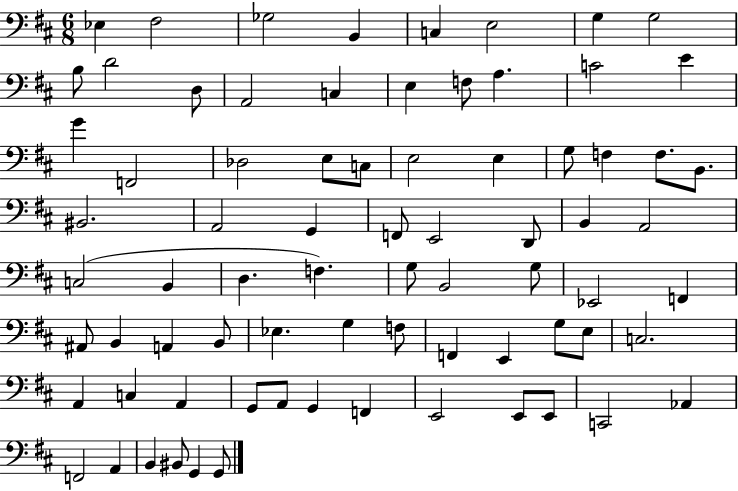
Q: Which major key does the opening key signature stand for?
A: D major